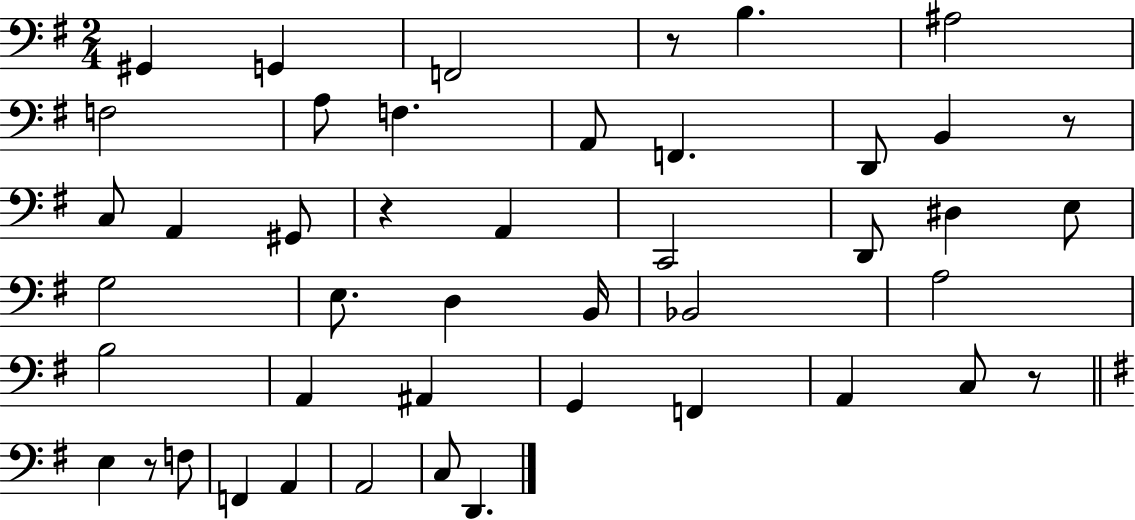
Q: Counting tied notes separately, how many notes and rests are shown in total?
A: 45